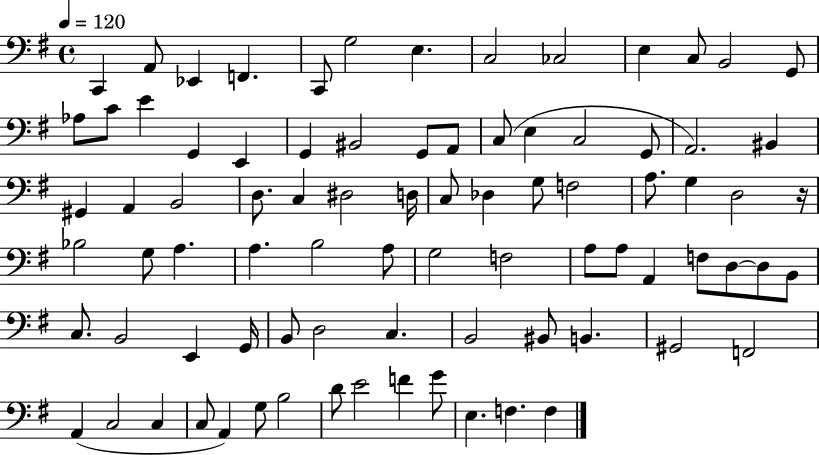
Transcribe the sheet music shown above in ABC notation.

X:1
T:
M:C
L:1/8
Q:1/4=120
K:G clef=bass
C,,2 A,, _E,,2 =F,,3 | C,, G,4 E,3 | C,4 _C,4 | E,2 C, B,,4 G,, |
_A, C E2 G,,2 E,,2 | G,,2 ^B,,4 G,, A,, | (C, E,2 C,4 G,, | A,,6) ^B,,2 |
^G,,2 A,,2 B,,4 | D,3/2 C,2 ^D,4 =D,/2 | C, _D,2 G, =F,4 | A,3/2 G,2 D,4 z/2 |
_B,4 G, A,3 | A,3 B,4 A, | G,4 =F,4 | A, A, A,,2 =F, D,- D, B,, |
C,3/2 B,,4 E,,2 G,,/2 | B,, D,4 C,3 | B,,4 ^B,, =B,,3 | ^G,,4 =F,,4 |
(A,,2 C,4 C,2 | C, A,,2) G, B,4 | D E4 =F2 G | E,3 =F,3 =F,2 |]